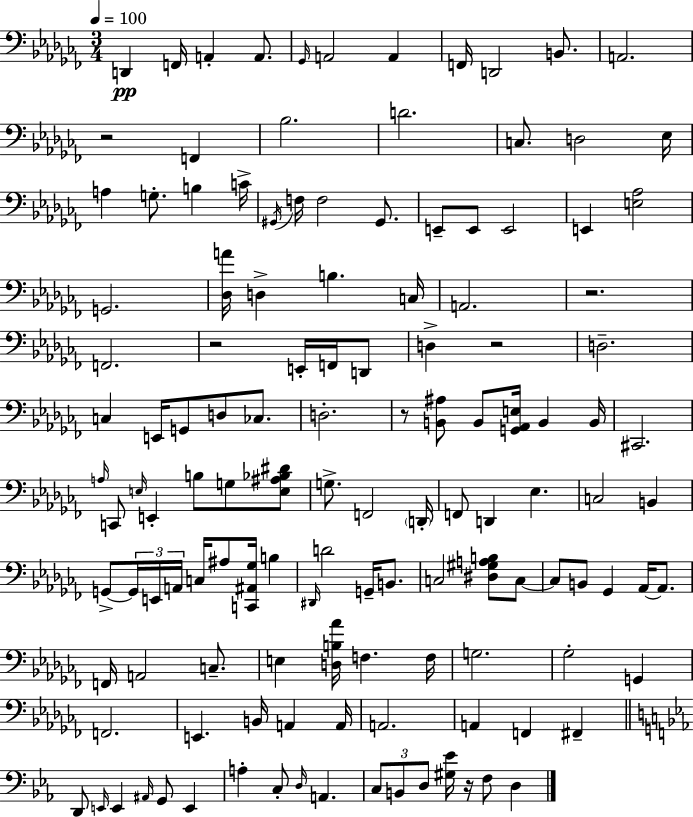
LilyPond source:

{
  \clef bass
  \numericTimeSignature
  \time 3/4
  \key aes \minor
  \tempo 4 = 100
  d,4\pp f,16 a,4-. a,8. | \grace { ges,16 } a,2 a,4 | f,16 d,2 b,8. | a,2. | \break r2 f,4 | bes2. | d'2. | c8. d2 ees16 | \break a4 g8.-. b4 c'16-> | \acciaccatura { gis,16 } f16 f2 gis,8. | e,8-- e,8 e,2 | e,4 <e aes>2 | \break g,2. | <des a'>16 d4-> b4. c16 | a,2. | r2. | \break f,2. | r2 e,16-. f,16 d,8 | d4-> r2 | d2.-- | \break c4 e,16 g,8 d8 ces8. | d2.-. | r8 <b, ais>8 b,8 <g, aes, e>16 b,4 b,16 | cis,2. | \break \grace { a16 } c,8 \grace { e16 } e,4-. b8 g8 <e ais bes dis'>8 | g8.-> f,2 \parenthesize d,16-. | f,8 d,4 ees4. | c2 b,4 | \break g,8->~ \tuplet 3/2 { g,16 e,16 a,16 } c16 ais8 <c, ais, ges>16 b4 | \grace { dis,16 } d'2 g,16-- b,8. | c2 <dis gis a b>8 c8~ | c8 b,8 ges,4 aes,16~ aes,8. | \break f,16 a,2 c8.-- | e4 <d b aes'>16 f4. f16 | g2. | ges2-. g,4 | \break f,2. | e,4. b,16 a,4 a,16 | a,2. | a,4 f,4 fis,4-- | \break \bar "||" \break \key c \minor d,8 \grace { e,16 } e,4 \grace { ais,16 } g,8 e,4 | a4-. c8-. \grace { d16 } a,4. | \tuplet 3/2 { c8 b,8 d8 } <gis ees'>16 r16 f8 d4 | \bar "|."
}